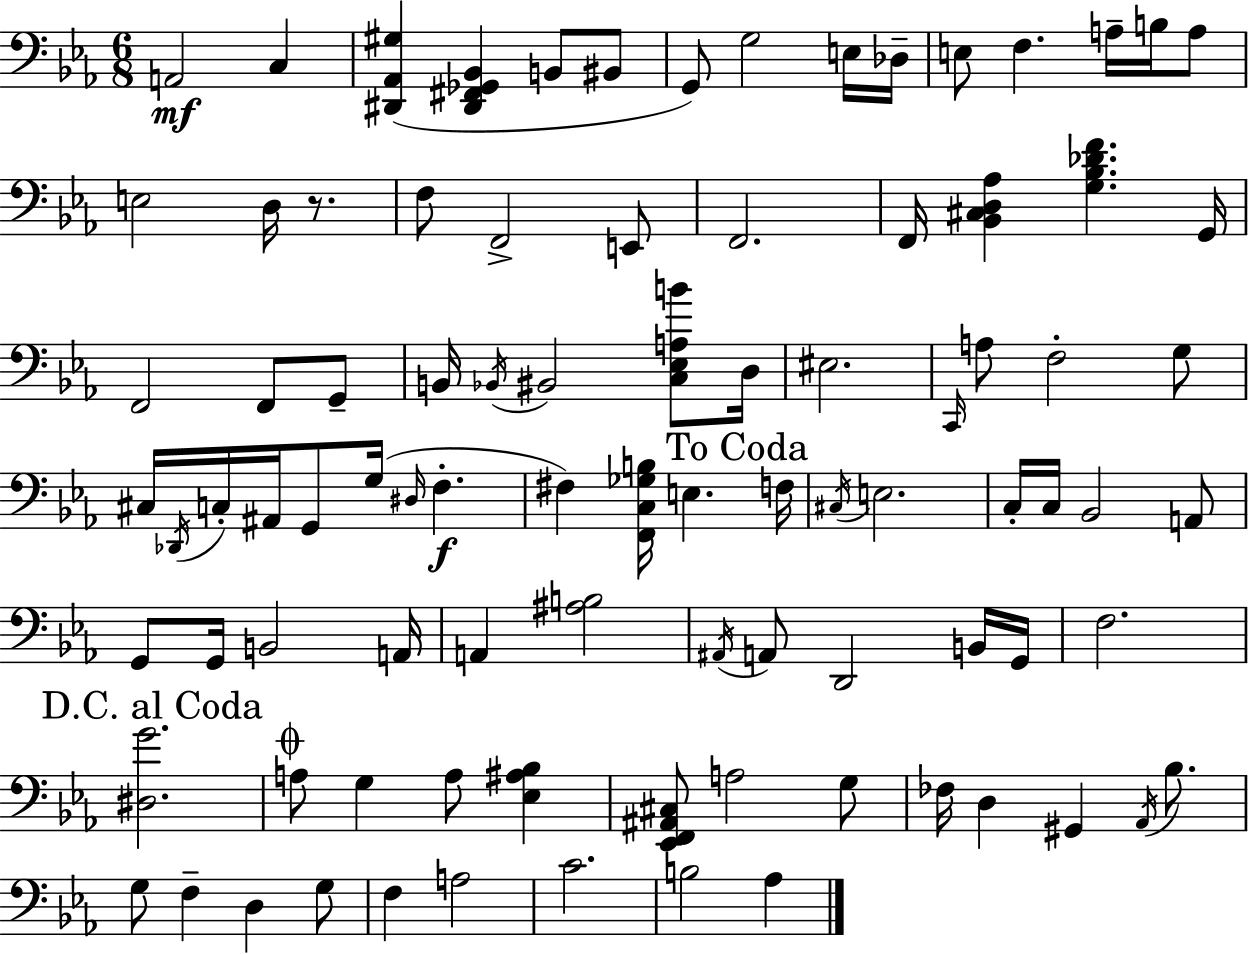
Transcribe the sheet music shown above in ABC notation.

X:1
T:
M:6/8
L:1/8
K:Cm clef=bass
!mf!=A,,4 C,2 | ([^D,,A,,^G,]2 [^D,,^F,,_G,,B,,]2 =B,, ^B,, | G,,) G,4 =E,/2 !tenuto!_D,/2 | =E, F,3 !tenuto!=A,/2 =B,/2 =A, |
=E,4 D,/2 z3/2 | F, !accent!F,,4 =E,, | F,,6 | F,,/2 [B,,^C,D,A,]2 [G,B,_DF]3 G,,/2 |
F,,4 F,, !tenuto!G,, | =B,,/2 {/_B,,/2} ^B,,4 [C,E,=A,=B] D,/2 | ^E,6 | {C,,/2} =A, .F,4 G, |
^C,/2 {/_D,,/2} .=C,/2 ^A,,/2 G,, (G,/2 {^D,/2} !f!.F,3 | ^F,2) [=F,,C,_G,=B,]/2 =E,3 =F,/2 "^To Coda"| {/^C,/2} =E,6 | .C,/2 C,/2 B,,4 =A,, |
G,, G,,/2 =B,,4 =A,,/2 | =A,,2 [^A,=B,]4 | {/^A,,/2} =A,, D,,4 =B,,/2 G,,/2 | F,6 |
[^D,G]6 "^D.C. al Coda"| !coda!=A, G,2 =A, [E,^A,B,]2 | [E,,F,,^A,,^C,] =A,4 G, | _F,/2 D,2 ^G,,2 {/A,,/2} B,3/2 |
G, !tenuto!F,2 D,2 G, | F,2 =A,4 | C6 | =B,4 A,2 |]